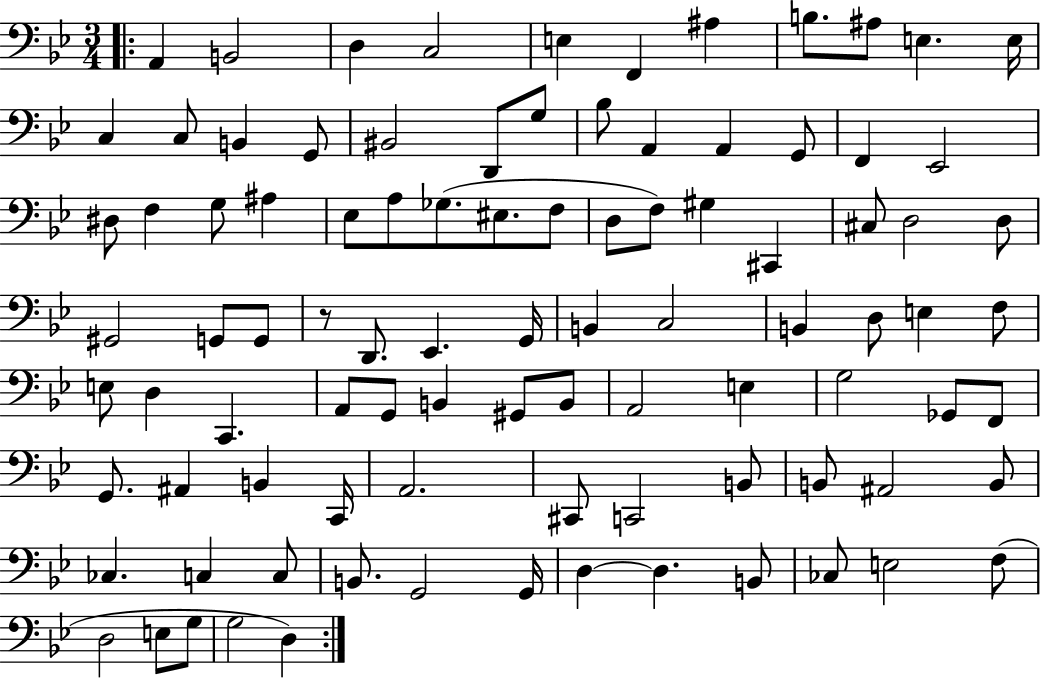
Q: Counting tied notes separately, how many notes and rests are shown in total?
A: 94